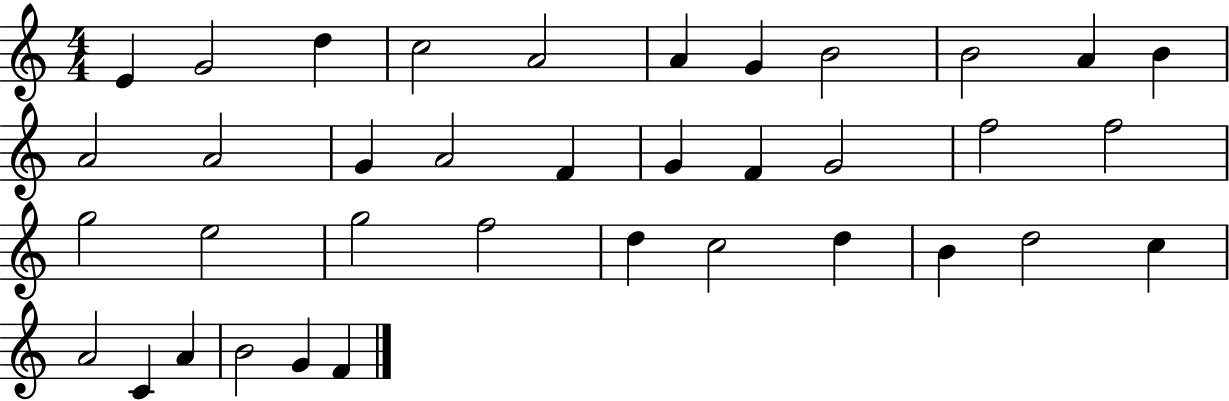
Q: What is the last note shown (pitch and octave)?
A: F4